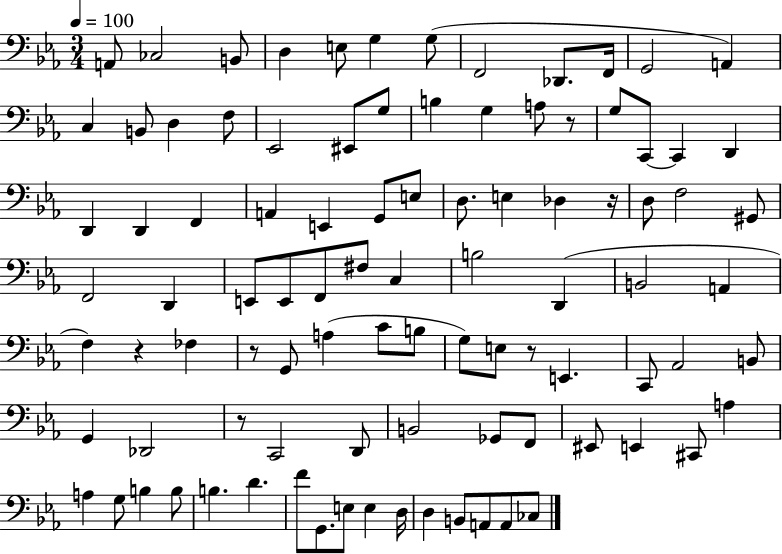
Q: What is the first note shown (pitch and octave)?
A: A2